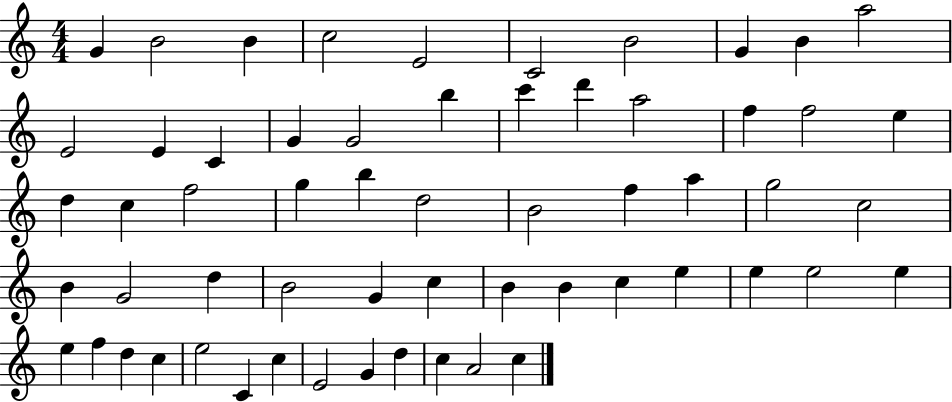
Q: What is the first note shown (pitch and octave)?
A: G4